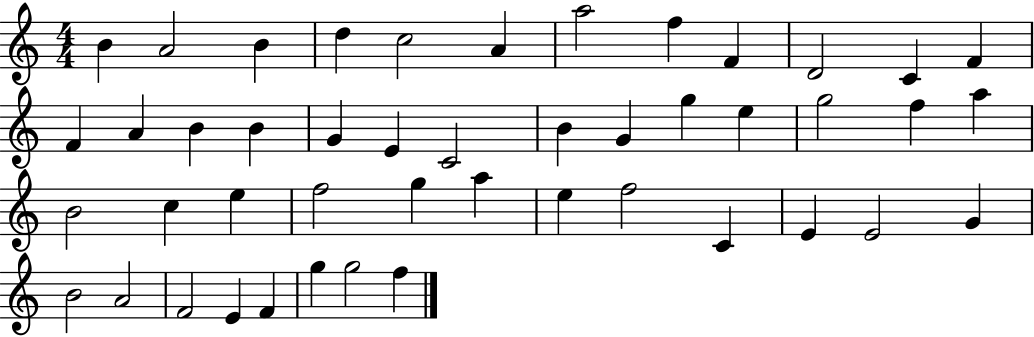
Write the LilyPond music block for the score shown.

{
  \clef treble
  \numericTimeSignature
  \time 4/4
  \key c \major
  b'4 a'2 b'4 | d''4 c''2 a'4 | a''2 f''4 f'4 | d'2 c'4 f'4 | \break f'4 a'4 b'4 b'4 | g'4 e'4 c'2 | b'4 g'4 g''4 e''4 | g''2 f''4 a''4 | \break b'2 c''4 e''4 | f''2 g''4 a''4 | e''4 f''2 c'4 | e'4 e'2 g'4 | \break b'2 a'2 | f'2 e'4 f'4 | g''4 g''2 f''4 | \bar "|."
}